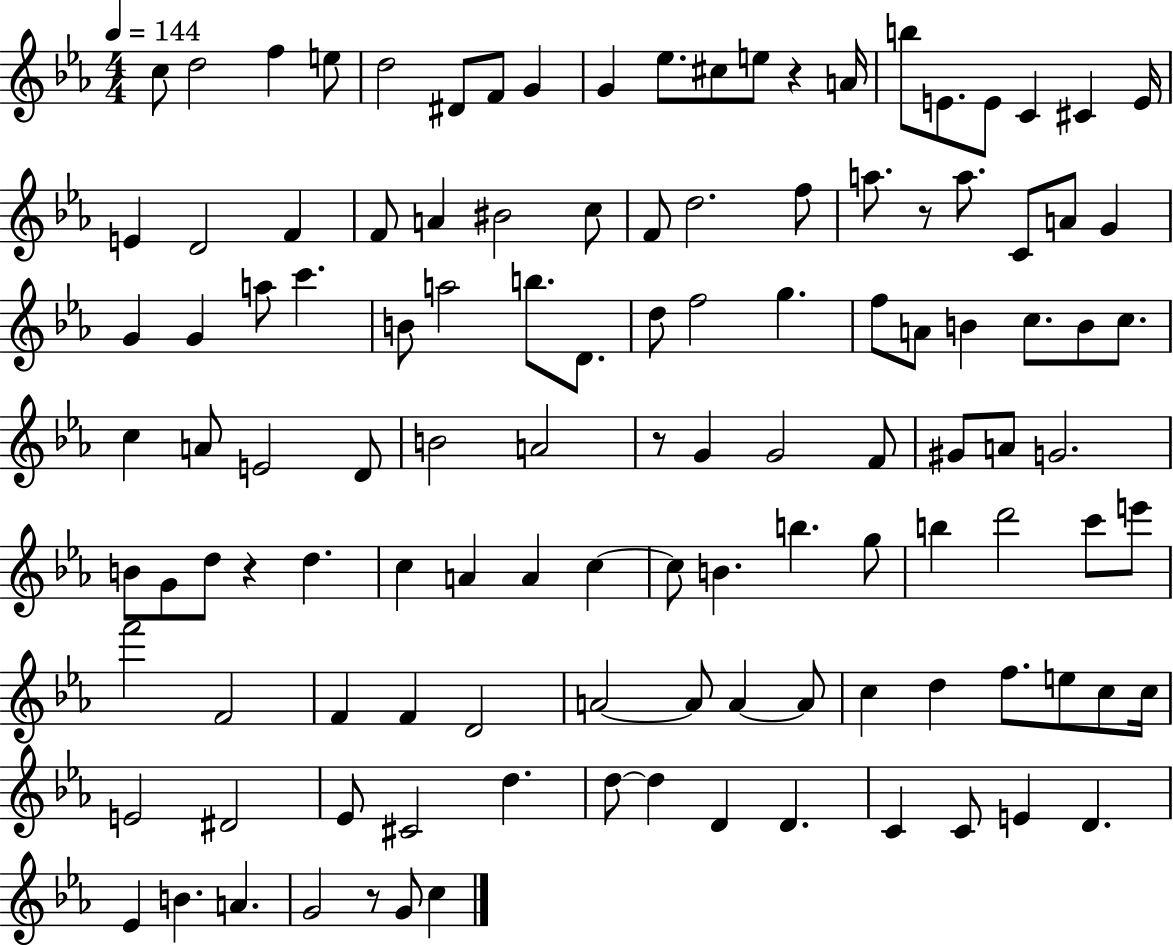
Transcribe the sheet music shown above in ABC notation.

X:1
T:
M:4/4
L:1/8
Q:1/4=144
K:Eb
c d4 f2 =e | d4 ^D F G2 | G2 e3/2 ^c =e z2 =A/2 | =b =E3/2 =E C2 ^C2 =E/2 |
=E2 D4 F2 | F =A2 ^B4 c | F d6 f | =a3/2 z =a3/2 C =A G2 |
G2 G2 =a c'3 | =B =a4 =b3/2 D3/2 | d f4 g3 | f =A =B2 c3/2 =B c3/2 |
c2 =A =E4 D | =B4 =A4 | z G2 G4 F | ^G =A =G6 |
=B G d z2 d3 | c2 =A2 =A2 c2- | c =B3 =b3 g | =b2 d'4 c' =e' |
f'4 F4 | F2 F2 D4 | =A4- =A =A2- =A | c2 d2 f3/2 =e c c/2 |
=E4 ^D4 | E ^C4 d3 | d- d2 D2 D3 | C2 C =E2 D3 |
E2 =B3 =A3 | G4 z G c2 |]